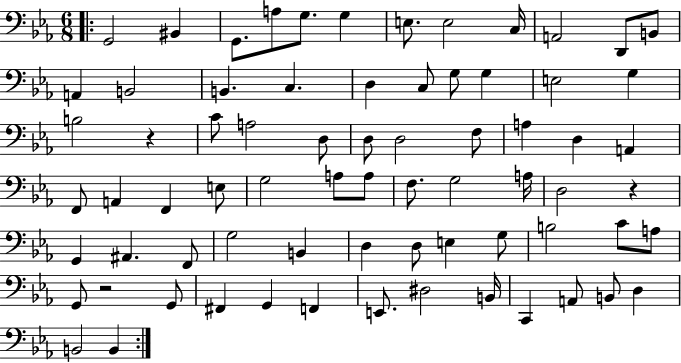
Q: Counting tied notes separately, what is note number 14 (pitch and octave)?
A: B2